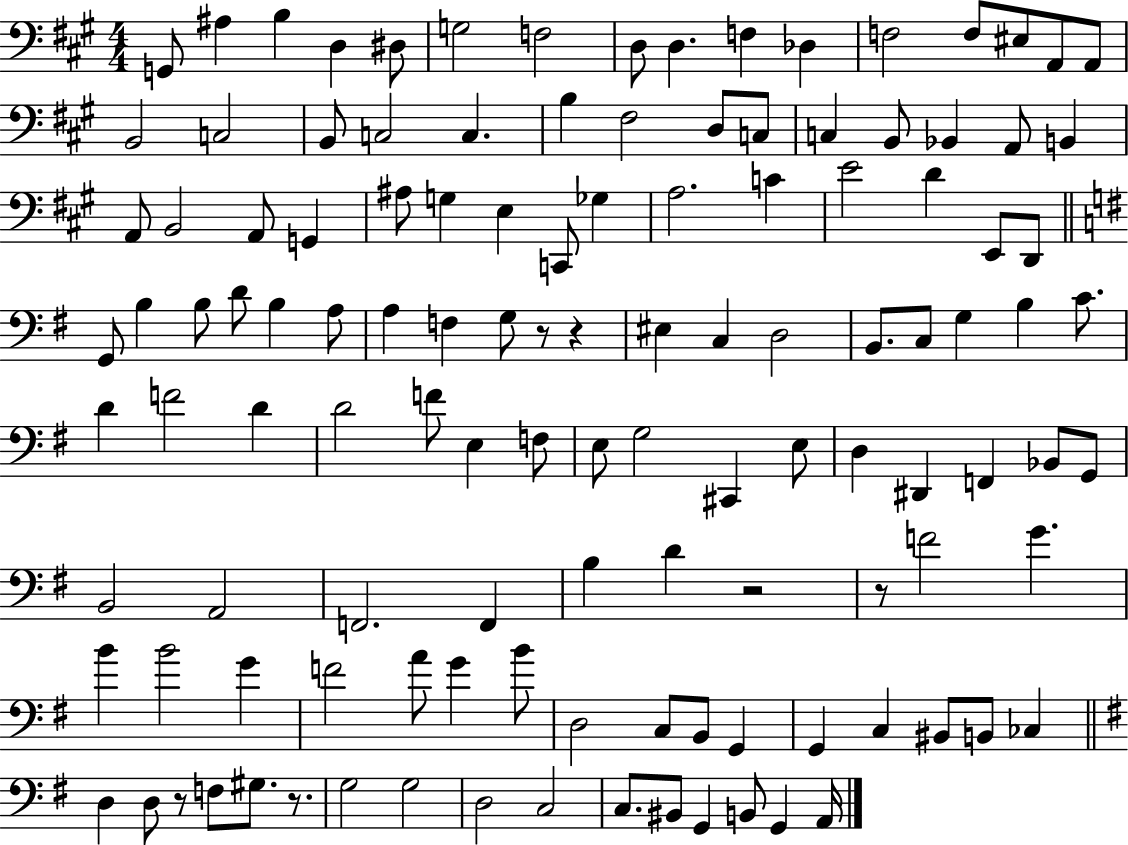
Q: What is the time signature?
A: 4/4